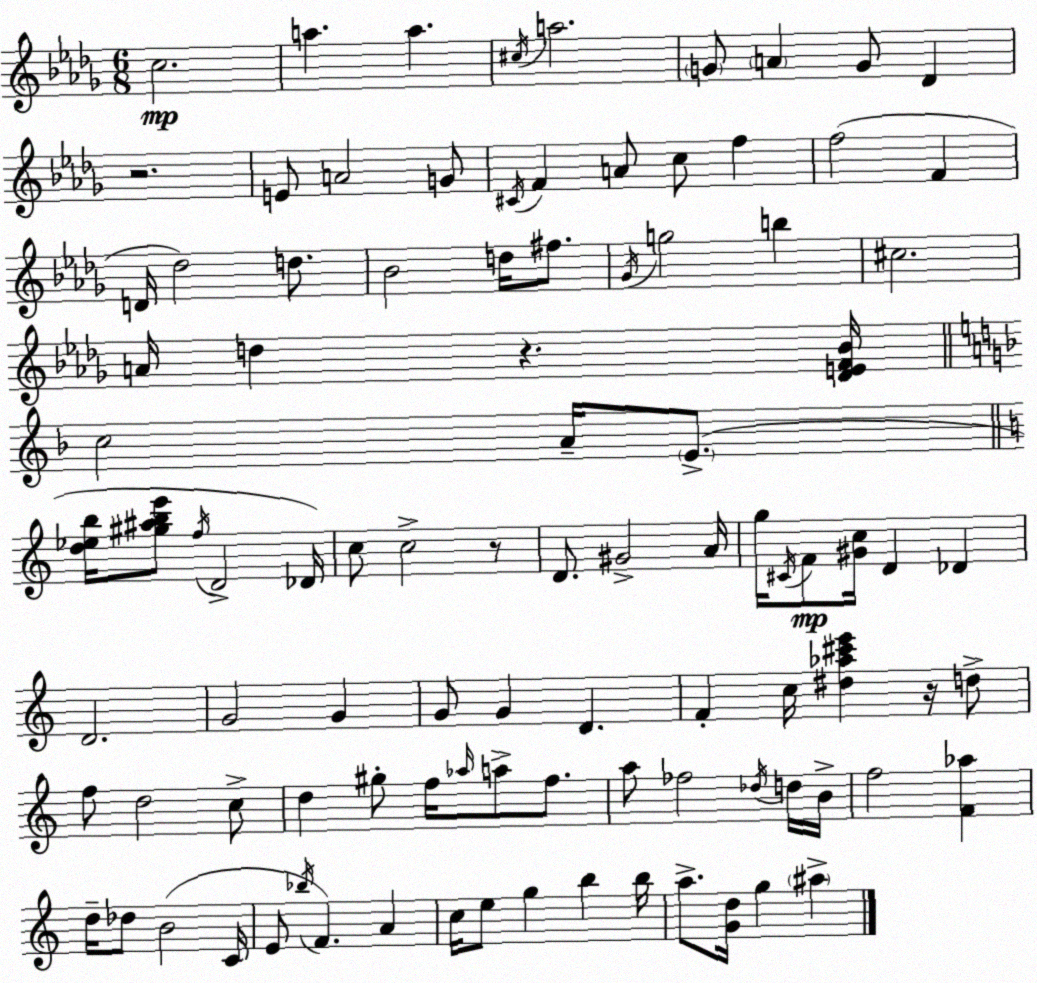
X:1
T:
M:6/8
L:1/8
K:Bbm
!mp!c6 | =a3 =a3 | {/^c/2} =a6 | =G =A2 =G D2 |
z6 | =E =A4 =G | {/^C/2} F2 =A =c f2 | (f4 F2 |
=D/2 _d4) =d3/2 | B4 =d/2 ^f3/2 | {/G/2} =g4 =b2 | ^c6 |
=A/2 =d2 z3 [_D=EFB]/2 ||
K:F
c4 !tenuto!A/2 (!accent!E3/2 ||
K:Am
[d_eb]/2 [^g^ab=e'] {/f/2} !accent!D4 _D/2) | c !accent!c4 z | D3/2 !accent!^G4 A/2 | g/2 {/^C/2} !mp!F [^G=c]/2 D2 _D2 |
D6 | G4 G2 | G G2 D3 | .F2 c/2 [^d_a^c'e']2 z/2 !accent!=d |
f d4 !accent!c | d2 .^g f/2 {_a/2} !accent!=a f3/2 | a _f4 {/_d/2} =d/2 !accent!B/2 | f4 [F_a]2 |
!tenuto!d/2 _d (B4 C/2 | E {/_b/2} F3) A2 | c/2 e g2 b2 b/2 | !accent!a3/2 [Gd]/2 g2 !accent!^a2 |]